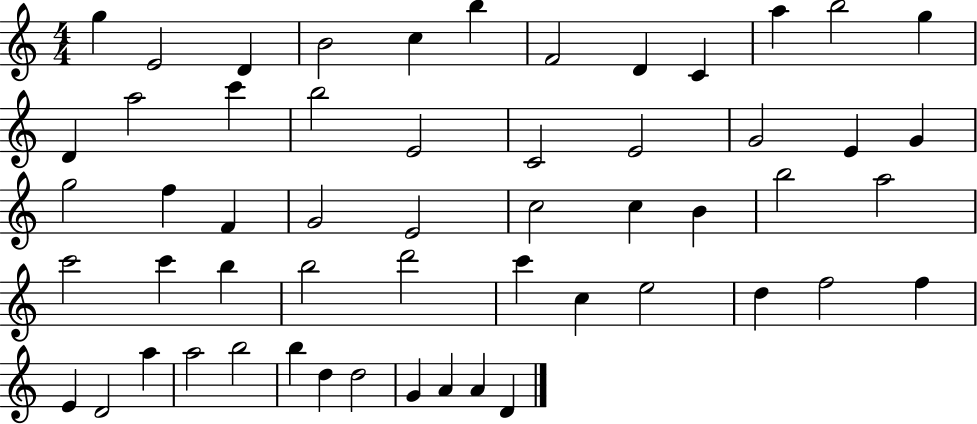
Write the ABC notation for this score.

X:1
T:
M:4/4
L:1/8
K:C
g2 E4 D2 | B4 c2 b2 | F4 D2 C2 | a2 b4 g2 |
D2 a4 c'2 | b4 E4 | C4 E4 | G4 E2 G2 |
g4 f2 F2 | G4 E4 | c4 c2 B2 | b4 a4 |
c'4 c'2 b2 | b4 d'4 | c'2 c2 e4 | d2 f4 f2 |
E2 D4 a2 | a4 b4 | b2 d2 d4 | G2 A2 A2 D2 |]